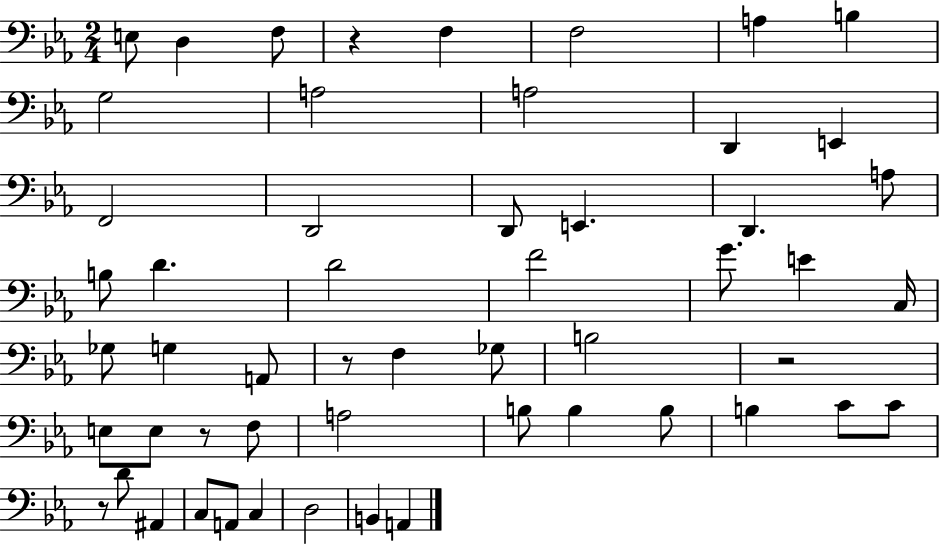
{
  \clef bass
  \numericTimeSignature
  \time 2/4
  \key ees \major
  e8 d4 f8 | r4 f4 | f2 | a4 b4 | \break g2 | a2 | a2 | d,4 e,4 | \break f,2 | d,2 | d,8 e,4. | d,4. a8 | \break b8 d'4. | d'2 | f'2 | g'8. e'4 c16 | \break ges8 g4 a,8 | r8 f4 ges8 | b2 | r2 | \break e8 e8 r8 f8 | a2 | b8 b4 b8 | b4 c'8 c'8 | \break r8 d'8 ais,4 | c8 a,8 c4 | d2 | b,4 a,4 | \break \bar "|."
}